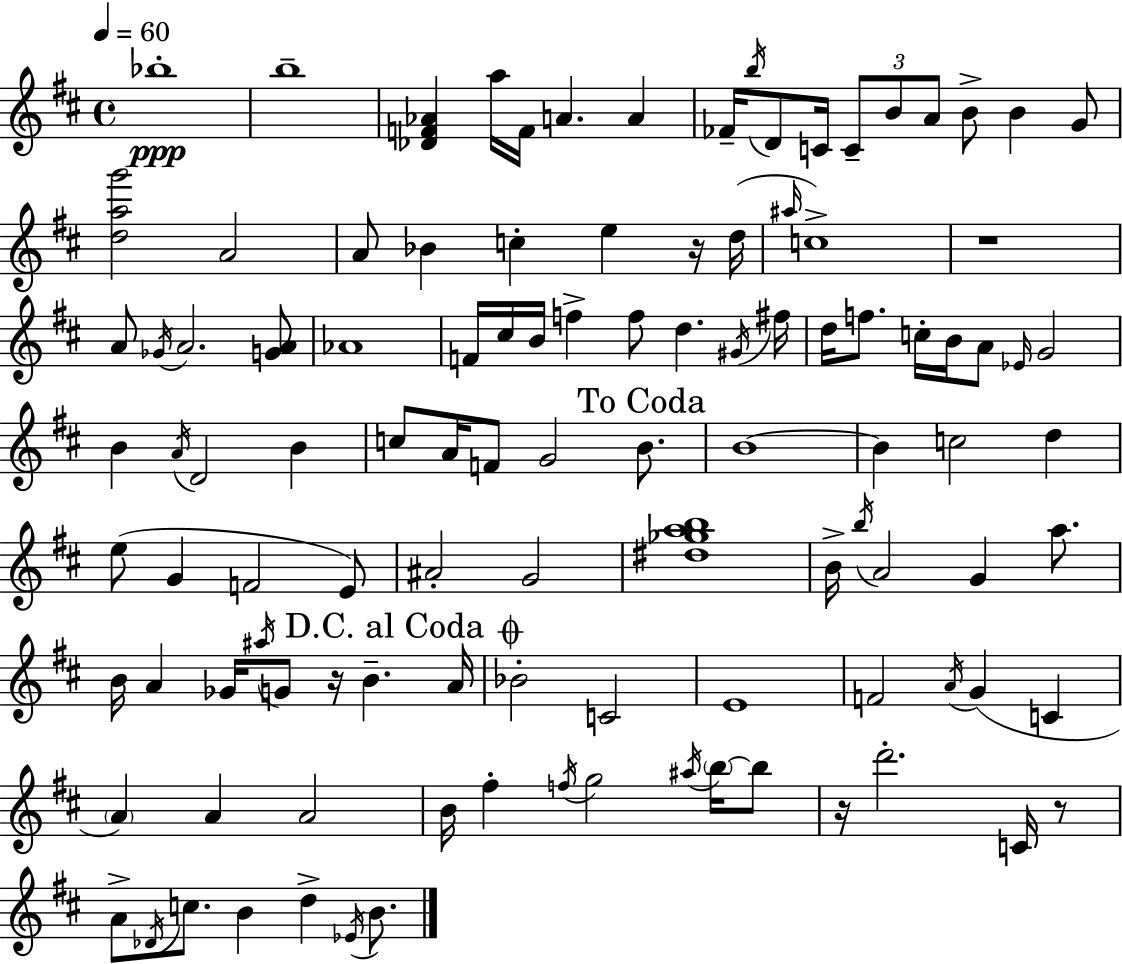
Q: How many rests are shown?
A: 5